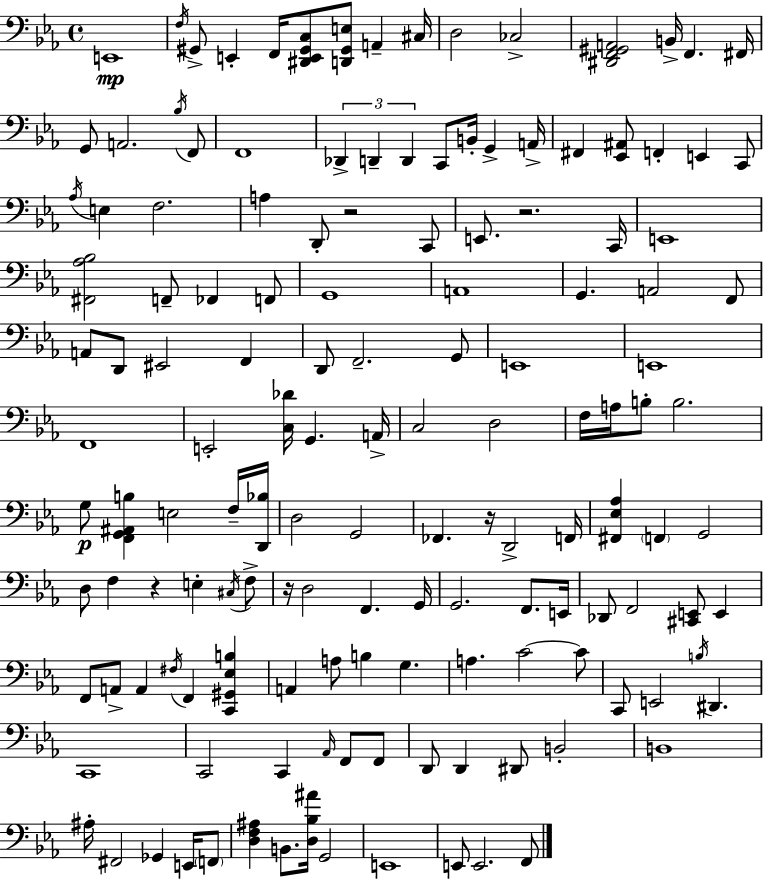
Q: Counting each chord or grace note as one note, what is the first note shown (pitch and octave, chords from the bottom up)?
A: E2